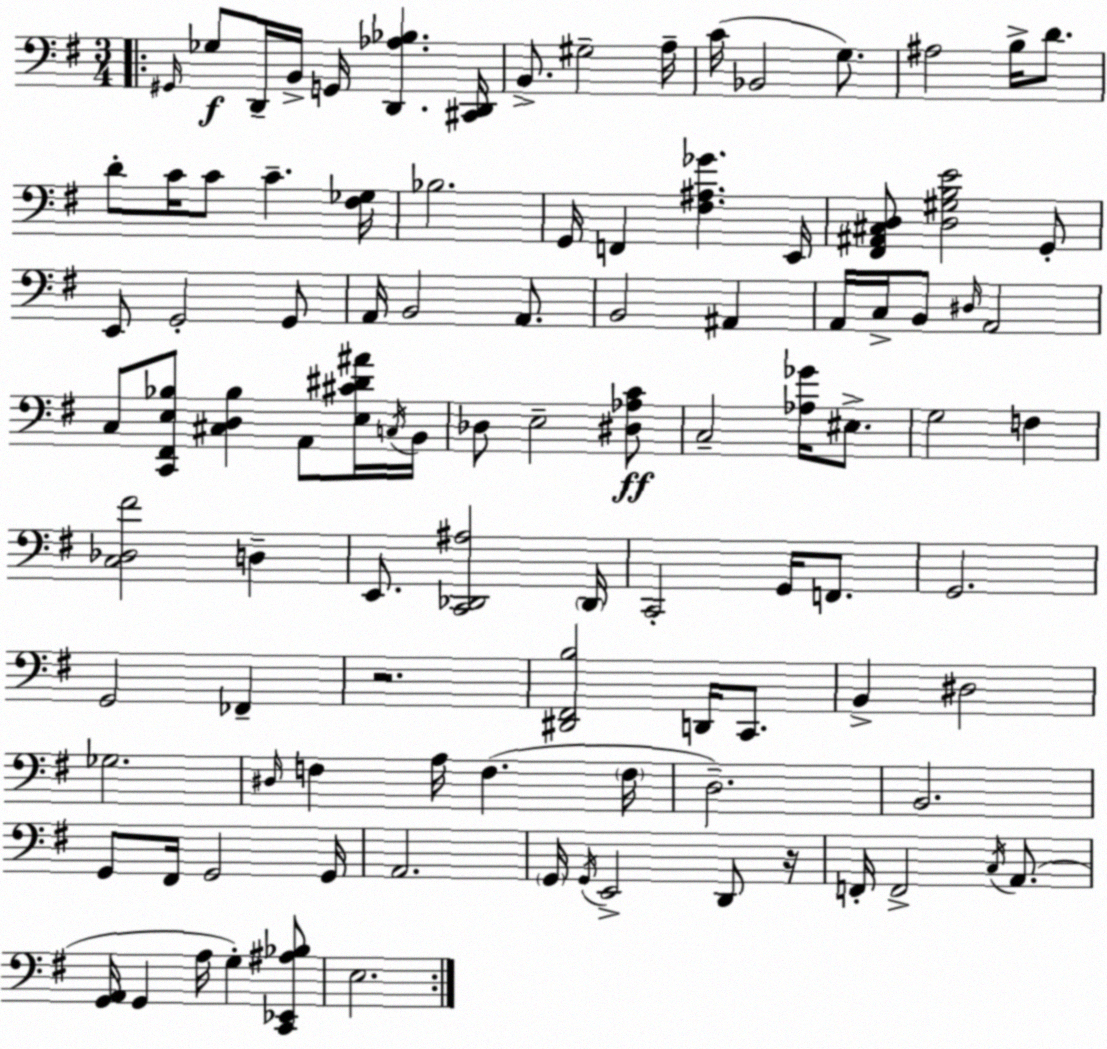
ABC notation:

X:1
T:
M:3/4
L:1/8
K:Em clef=bass
|: {^G,,/2} !f!_G, !tenuto!D,,/2 !accent!B,,/2 =G,,/2 [D,,_A,_B,]3 [^C,,D,,]/2 | !accent!B,,3/2 !tenuto!^G,4 !tenuto!A,/2 | (C/2 _B,,4 G,3/2) | ^A,4 !accent!B,/2 D3/2 |
.D C/2 C !tenuto!C3 [F,_G,]/2 | _B,6 | G,,/2 =F,,2 [^F,^A,_G]3 E,,/2 | [F,,^A,,^C,D,] [D,^G,B,E]4 .=G,, |
E,, .G,,4 G,, | A,,/2 B,,4 A,,3/2 | B,,4 ^A,,2 | A,,/2 !accent!C,/2 B,, {^D,/2} A,,4 |
C, [C,,F,,E,_B,] [^C,D,_B,]2 A,, [E,^C^D^A]/2 {/=C,/2} =B,,/2 | _D, !tenuto!E,4 !ff![^D,_A,C] | !tenuto!C,4 [_A,_G]/2 !accent!^E,3/2 | G,4 =F,2 |
[C,_D,F]4 !tenuto!=D,2 | E,,3/2 [C,,_D,,^A,]4 _D,,/2 | .C,,4 G,,/2 =F,,3/2 | G,,6 |
G,,4 !tenuto!_F,,2 | z6 | [^D,,F,,B,]4 =D,,/2 C,,3/2 | !accent!B,,2 ^D,4 |
_G,6 | {^D,/2} =F,2 A,/2 (=F,3 =F,/2 | !tenuto!D,6) | B,,6 |
G,, F,,/2 G,,4 G,,/2 | A,,6 | G,,/2 {/G,,/2} !accent!E,,4 D,, z/2 | .=F,,/2 !accent!=F,,4 {/C,/2} (A,,3/2 |
[G,,A,,]/2 G,,2 A,/2 .G,2) [C,,_E,,^A,_B,] | E,6 :|